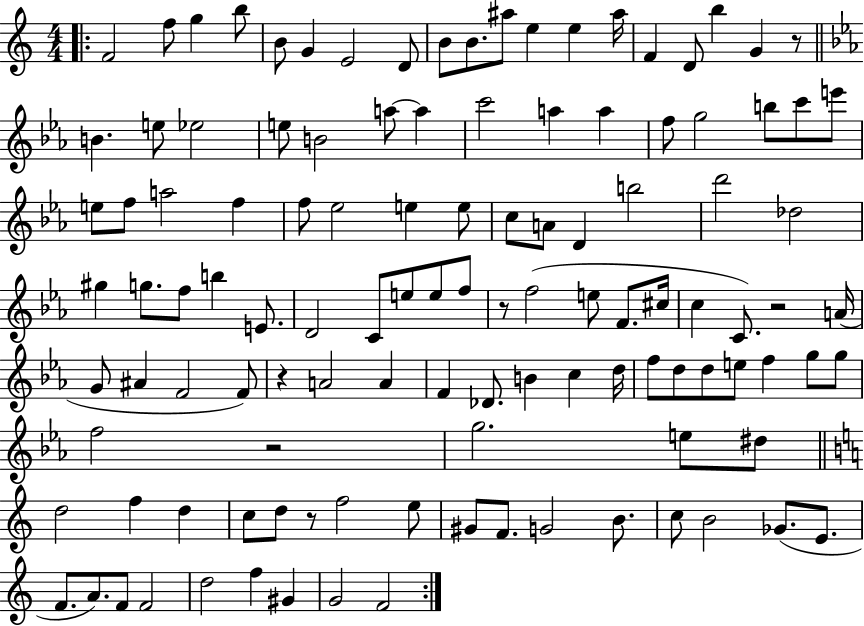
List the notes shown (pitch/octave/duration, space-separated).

F4/h F5/e G5/q B5/e B4/e G4/q E4/h D4/e B4/e B4/e. A#5/e E5/q E5/q A#5/s F4/q D4/e B5/q G4/q R/e B4/q. E5/e Eb5/h E5/e B4/h A5/e A5/q C6/h A5/q A5/q F5/e G5/h B5/e C6/e E6/e E5/e F5/e A5/h F5/q F5/e Eb5/h E5/q E5/e C5/e A4/e D4/q B5/h D6/h Db5/h G#5/q G5/e. F5/e B5/q E4/e. D4/h C4/e E5/e E5/e F5/e R/e F5/h E5/e F4/e. C#5/s C5/q C4/e. R/h A4/s G4/e A#4/q F4/h F4/e R/q A4/h A4/q F4/q Db4/e. B4/q C5/q D5/s F5/e D5/e D5/e E5/e F5/q G5/e G5/e F5/h R/h G5/h. E5/e D#5/e D5/h F5/q D5/q C5/e D5/e R/e F5/h E5/e G#4/e F4/e. G4/h B4/e. C5/e B4/h Gb4/e. E4/e. F4/e. A4/e. F4/e F4/h D5/h F5/q G#4/q G4/h F4/h